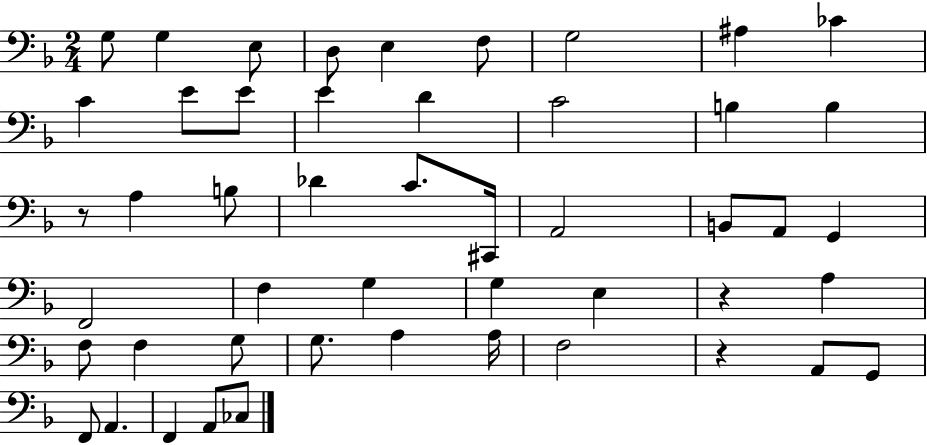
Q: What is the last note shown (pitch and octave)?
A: Cb3